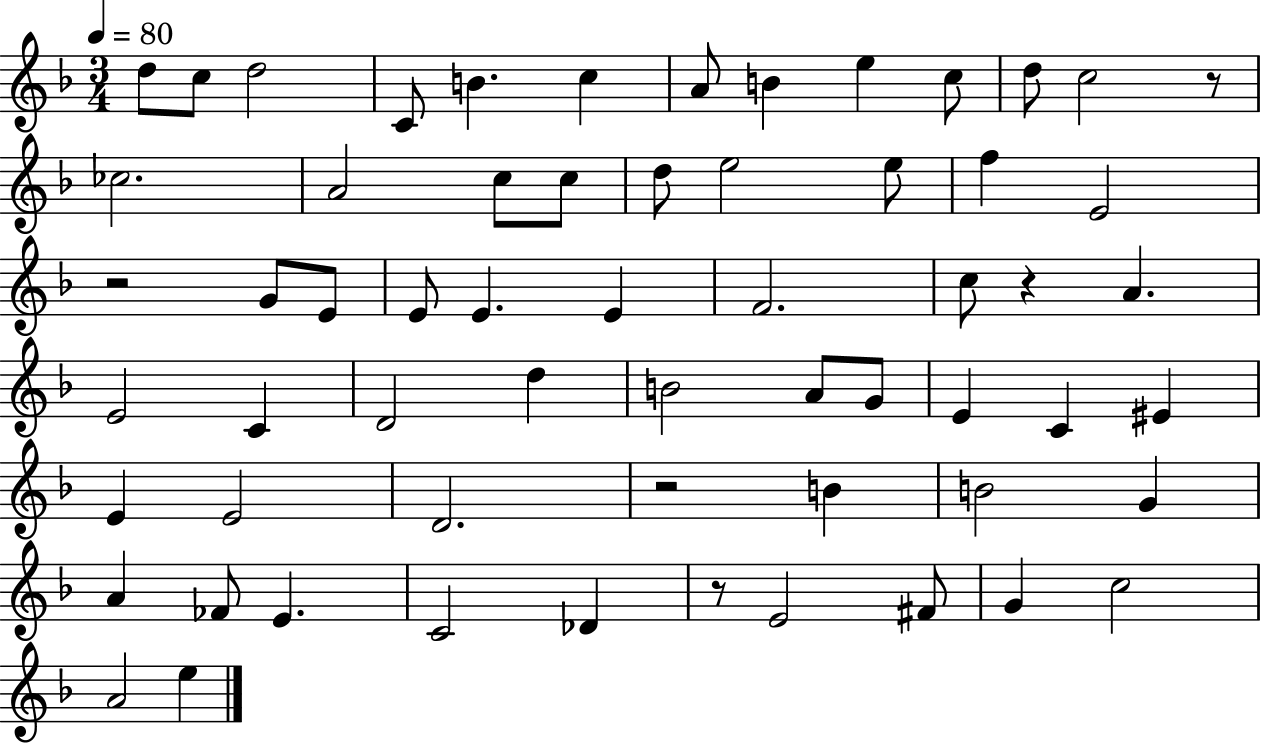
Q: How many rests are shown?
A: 5